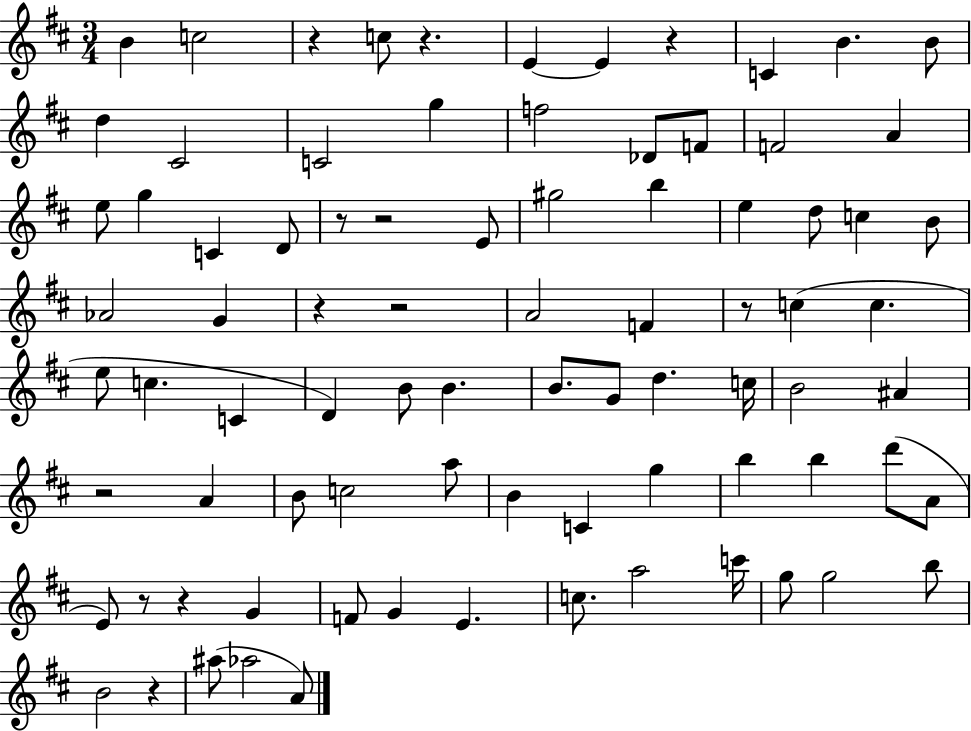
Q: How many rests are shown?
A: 12